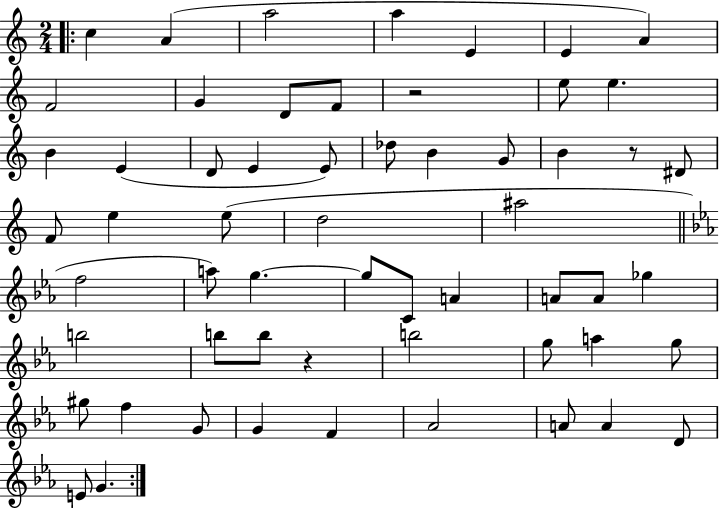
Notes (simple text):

C5/q A4/q A5/h A5/q E4/q E4/q A4/q F4/h G4/q D4/e F4/e R/h E5/e E5/q. B4/q E4/q D4/e E4/q E4/e Db5/e B4/q G4/e B4/q R/e D#4/e F4/e E5/q E5/e D5/h A#5/h F5/h A5/e G5/q. G5/e C4/e A4/q A4/e A4/e Gb5/q B5/h B5/e B5/e R/q B5/h G5/e A5/q G5/e G#5/e F5/q G4/e G4/q F4/q Ab4/h A4/e A4/q D4/e E4/e G4/q.